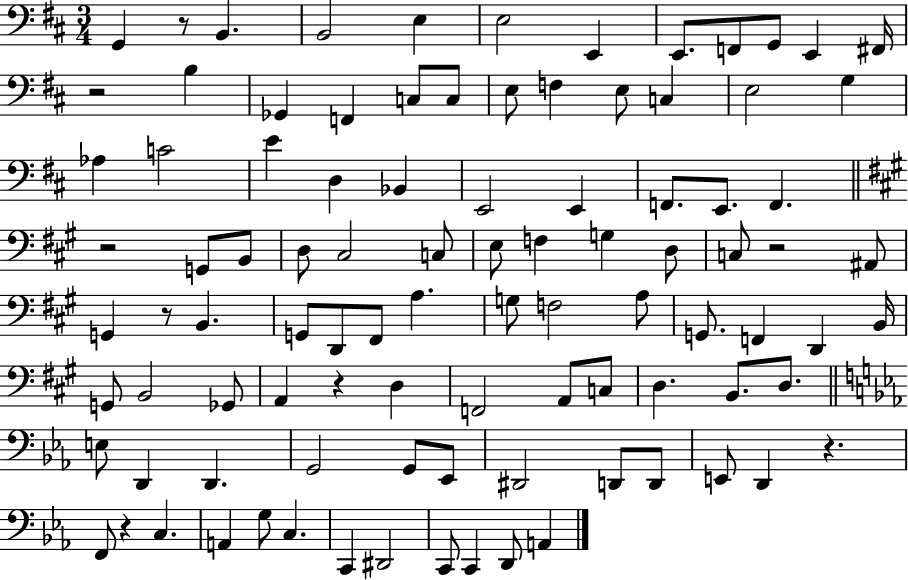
G2/q R/e B2/q. B2/h E3/q E3/h E2/q E2/e. F2/e G2/e E2/q F#2/s R/h B3/q Gb2/q F2/q C3/e C3/e E3/e F3/q E3/e C3/q E3/h G3/q Ab3/q C4/h E4/q D3/q Bb2/q E2/h E2/q F2/e. E2/e. F2/q. R/h G2/e B2/e D3/e C#3/h C3/e E3/e F3/q G3/q D3/e C3/e R/h A#2/e G2/q R/e B2/q. G2/e D2/e F#2/e A3/q. G3/e F3/h A3/e G2/e. F2/q D2/q B2/s G2/e B2/h Gb2/e A2/q R/q D3/q F2/h A2/e C3/e D3/q. B2/e. D3/e. E3/e D2/q D2/q. G2/h G2/e Eb2/e D#2/h D2/e D2/e E2/e D2/q R/q. F2/e R/q C3/q. A2/q G3/e C3/q. C2/q D#2/h C2/e C2/q D2/e A2/q